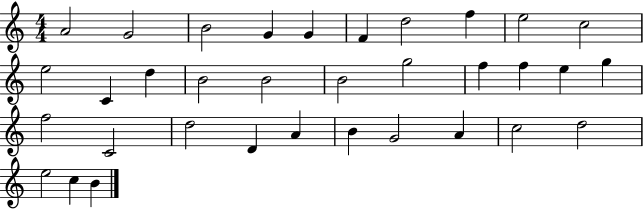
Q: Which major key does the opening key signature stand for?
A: C major